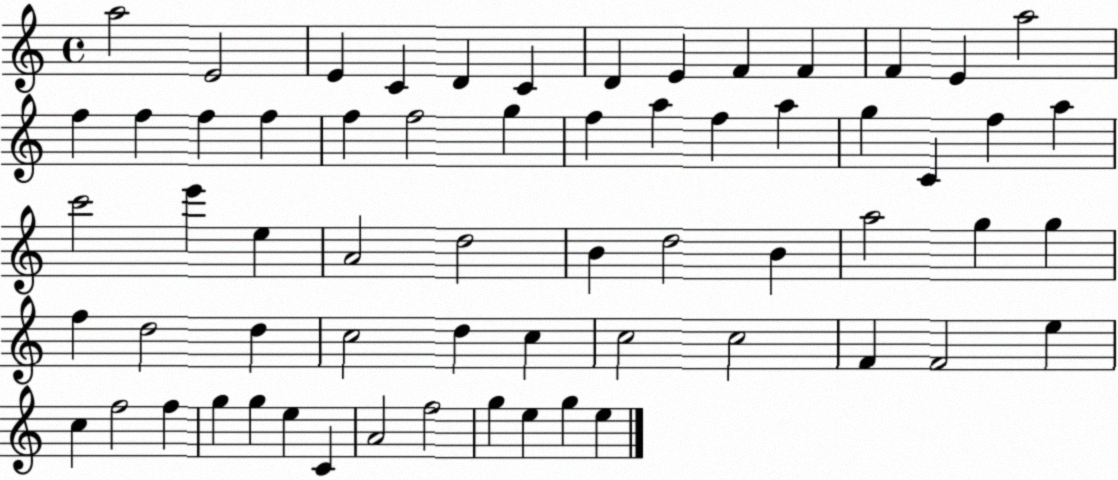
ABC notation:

X:1
T:
M:C
L:1/8
K:C
a4 E4 | E2 C2 D2 C2 | D2 E2 F2 F2 | F2 E2 a4 |
f2 f2 f2 f2 | f2 f4 g2 | f2 a2 f2 a2 | g2 C2 f2 a2 |
c'4 e'2 e2 | A4 d4 | B2 d4 B2 | a4 g2 g2 |
f2 d4 d2 | c4 d2 c2 | c4 c4 | F2 F4 e2 |
c2 f4 f2 | g2 g2 e2 C2 | A4 f4 | g2 e2 g2 e2 |]